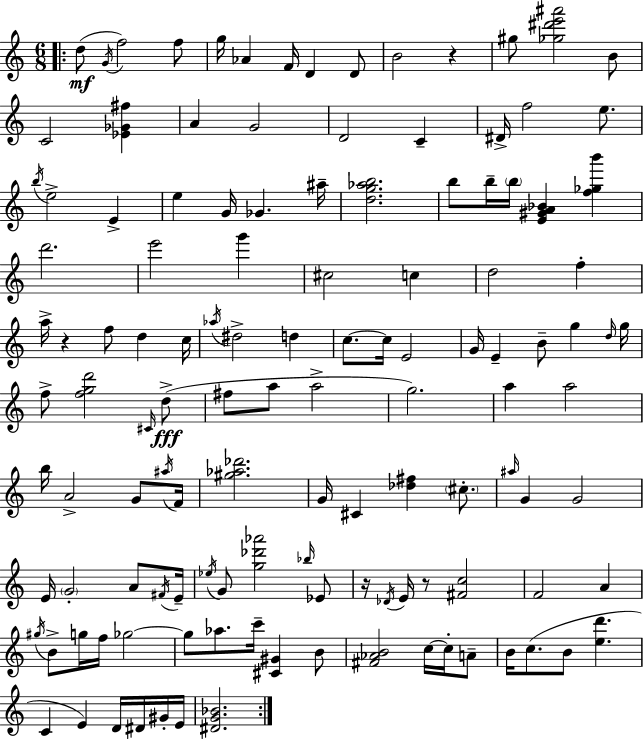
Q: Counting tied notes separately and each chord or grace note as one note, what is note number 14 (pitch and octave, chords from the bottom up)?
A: C4